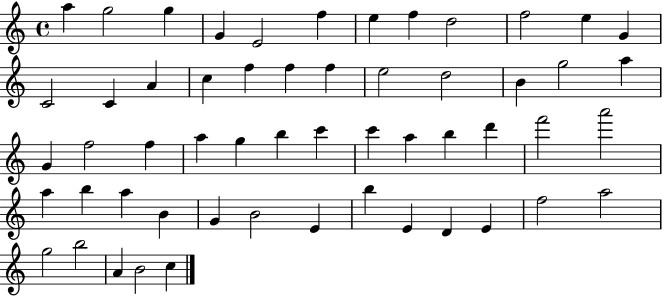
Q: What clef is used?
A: treble